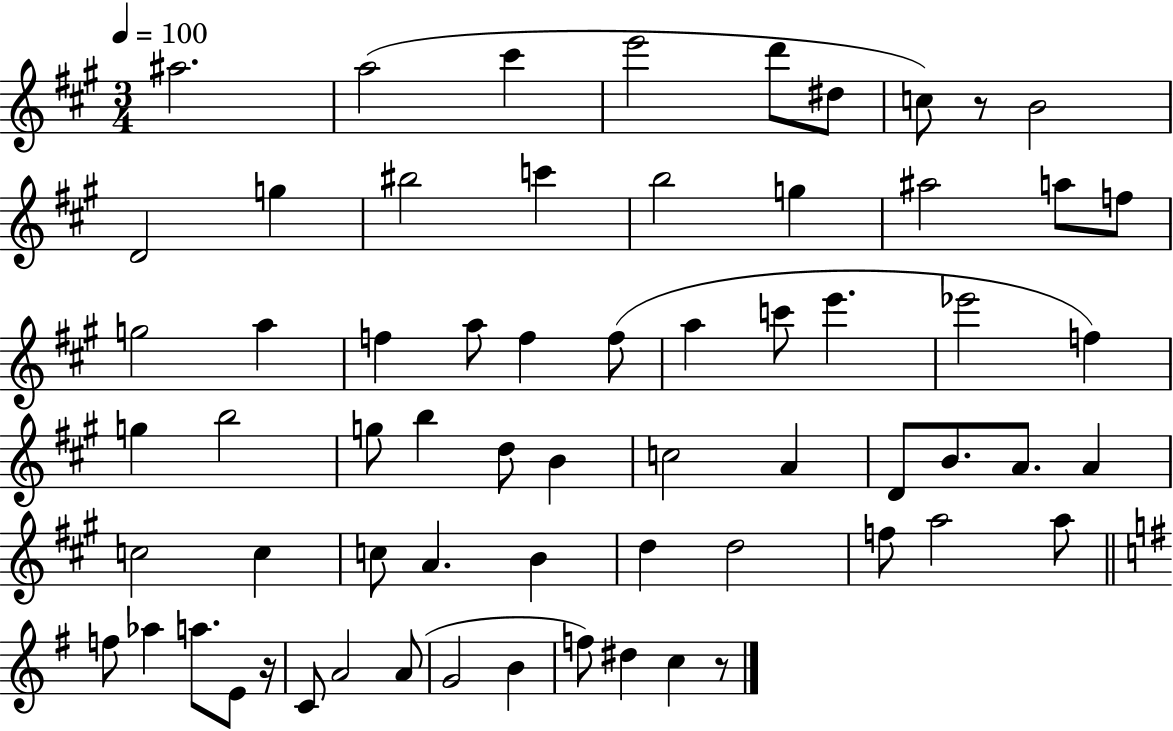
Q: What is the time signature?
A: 3/4